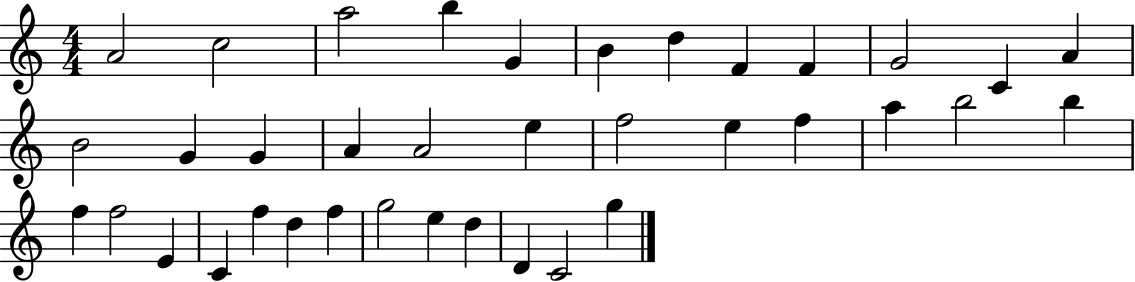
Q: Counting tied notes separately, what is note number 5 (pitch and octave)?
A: G4